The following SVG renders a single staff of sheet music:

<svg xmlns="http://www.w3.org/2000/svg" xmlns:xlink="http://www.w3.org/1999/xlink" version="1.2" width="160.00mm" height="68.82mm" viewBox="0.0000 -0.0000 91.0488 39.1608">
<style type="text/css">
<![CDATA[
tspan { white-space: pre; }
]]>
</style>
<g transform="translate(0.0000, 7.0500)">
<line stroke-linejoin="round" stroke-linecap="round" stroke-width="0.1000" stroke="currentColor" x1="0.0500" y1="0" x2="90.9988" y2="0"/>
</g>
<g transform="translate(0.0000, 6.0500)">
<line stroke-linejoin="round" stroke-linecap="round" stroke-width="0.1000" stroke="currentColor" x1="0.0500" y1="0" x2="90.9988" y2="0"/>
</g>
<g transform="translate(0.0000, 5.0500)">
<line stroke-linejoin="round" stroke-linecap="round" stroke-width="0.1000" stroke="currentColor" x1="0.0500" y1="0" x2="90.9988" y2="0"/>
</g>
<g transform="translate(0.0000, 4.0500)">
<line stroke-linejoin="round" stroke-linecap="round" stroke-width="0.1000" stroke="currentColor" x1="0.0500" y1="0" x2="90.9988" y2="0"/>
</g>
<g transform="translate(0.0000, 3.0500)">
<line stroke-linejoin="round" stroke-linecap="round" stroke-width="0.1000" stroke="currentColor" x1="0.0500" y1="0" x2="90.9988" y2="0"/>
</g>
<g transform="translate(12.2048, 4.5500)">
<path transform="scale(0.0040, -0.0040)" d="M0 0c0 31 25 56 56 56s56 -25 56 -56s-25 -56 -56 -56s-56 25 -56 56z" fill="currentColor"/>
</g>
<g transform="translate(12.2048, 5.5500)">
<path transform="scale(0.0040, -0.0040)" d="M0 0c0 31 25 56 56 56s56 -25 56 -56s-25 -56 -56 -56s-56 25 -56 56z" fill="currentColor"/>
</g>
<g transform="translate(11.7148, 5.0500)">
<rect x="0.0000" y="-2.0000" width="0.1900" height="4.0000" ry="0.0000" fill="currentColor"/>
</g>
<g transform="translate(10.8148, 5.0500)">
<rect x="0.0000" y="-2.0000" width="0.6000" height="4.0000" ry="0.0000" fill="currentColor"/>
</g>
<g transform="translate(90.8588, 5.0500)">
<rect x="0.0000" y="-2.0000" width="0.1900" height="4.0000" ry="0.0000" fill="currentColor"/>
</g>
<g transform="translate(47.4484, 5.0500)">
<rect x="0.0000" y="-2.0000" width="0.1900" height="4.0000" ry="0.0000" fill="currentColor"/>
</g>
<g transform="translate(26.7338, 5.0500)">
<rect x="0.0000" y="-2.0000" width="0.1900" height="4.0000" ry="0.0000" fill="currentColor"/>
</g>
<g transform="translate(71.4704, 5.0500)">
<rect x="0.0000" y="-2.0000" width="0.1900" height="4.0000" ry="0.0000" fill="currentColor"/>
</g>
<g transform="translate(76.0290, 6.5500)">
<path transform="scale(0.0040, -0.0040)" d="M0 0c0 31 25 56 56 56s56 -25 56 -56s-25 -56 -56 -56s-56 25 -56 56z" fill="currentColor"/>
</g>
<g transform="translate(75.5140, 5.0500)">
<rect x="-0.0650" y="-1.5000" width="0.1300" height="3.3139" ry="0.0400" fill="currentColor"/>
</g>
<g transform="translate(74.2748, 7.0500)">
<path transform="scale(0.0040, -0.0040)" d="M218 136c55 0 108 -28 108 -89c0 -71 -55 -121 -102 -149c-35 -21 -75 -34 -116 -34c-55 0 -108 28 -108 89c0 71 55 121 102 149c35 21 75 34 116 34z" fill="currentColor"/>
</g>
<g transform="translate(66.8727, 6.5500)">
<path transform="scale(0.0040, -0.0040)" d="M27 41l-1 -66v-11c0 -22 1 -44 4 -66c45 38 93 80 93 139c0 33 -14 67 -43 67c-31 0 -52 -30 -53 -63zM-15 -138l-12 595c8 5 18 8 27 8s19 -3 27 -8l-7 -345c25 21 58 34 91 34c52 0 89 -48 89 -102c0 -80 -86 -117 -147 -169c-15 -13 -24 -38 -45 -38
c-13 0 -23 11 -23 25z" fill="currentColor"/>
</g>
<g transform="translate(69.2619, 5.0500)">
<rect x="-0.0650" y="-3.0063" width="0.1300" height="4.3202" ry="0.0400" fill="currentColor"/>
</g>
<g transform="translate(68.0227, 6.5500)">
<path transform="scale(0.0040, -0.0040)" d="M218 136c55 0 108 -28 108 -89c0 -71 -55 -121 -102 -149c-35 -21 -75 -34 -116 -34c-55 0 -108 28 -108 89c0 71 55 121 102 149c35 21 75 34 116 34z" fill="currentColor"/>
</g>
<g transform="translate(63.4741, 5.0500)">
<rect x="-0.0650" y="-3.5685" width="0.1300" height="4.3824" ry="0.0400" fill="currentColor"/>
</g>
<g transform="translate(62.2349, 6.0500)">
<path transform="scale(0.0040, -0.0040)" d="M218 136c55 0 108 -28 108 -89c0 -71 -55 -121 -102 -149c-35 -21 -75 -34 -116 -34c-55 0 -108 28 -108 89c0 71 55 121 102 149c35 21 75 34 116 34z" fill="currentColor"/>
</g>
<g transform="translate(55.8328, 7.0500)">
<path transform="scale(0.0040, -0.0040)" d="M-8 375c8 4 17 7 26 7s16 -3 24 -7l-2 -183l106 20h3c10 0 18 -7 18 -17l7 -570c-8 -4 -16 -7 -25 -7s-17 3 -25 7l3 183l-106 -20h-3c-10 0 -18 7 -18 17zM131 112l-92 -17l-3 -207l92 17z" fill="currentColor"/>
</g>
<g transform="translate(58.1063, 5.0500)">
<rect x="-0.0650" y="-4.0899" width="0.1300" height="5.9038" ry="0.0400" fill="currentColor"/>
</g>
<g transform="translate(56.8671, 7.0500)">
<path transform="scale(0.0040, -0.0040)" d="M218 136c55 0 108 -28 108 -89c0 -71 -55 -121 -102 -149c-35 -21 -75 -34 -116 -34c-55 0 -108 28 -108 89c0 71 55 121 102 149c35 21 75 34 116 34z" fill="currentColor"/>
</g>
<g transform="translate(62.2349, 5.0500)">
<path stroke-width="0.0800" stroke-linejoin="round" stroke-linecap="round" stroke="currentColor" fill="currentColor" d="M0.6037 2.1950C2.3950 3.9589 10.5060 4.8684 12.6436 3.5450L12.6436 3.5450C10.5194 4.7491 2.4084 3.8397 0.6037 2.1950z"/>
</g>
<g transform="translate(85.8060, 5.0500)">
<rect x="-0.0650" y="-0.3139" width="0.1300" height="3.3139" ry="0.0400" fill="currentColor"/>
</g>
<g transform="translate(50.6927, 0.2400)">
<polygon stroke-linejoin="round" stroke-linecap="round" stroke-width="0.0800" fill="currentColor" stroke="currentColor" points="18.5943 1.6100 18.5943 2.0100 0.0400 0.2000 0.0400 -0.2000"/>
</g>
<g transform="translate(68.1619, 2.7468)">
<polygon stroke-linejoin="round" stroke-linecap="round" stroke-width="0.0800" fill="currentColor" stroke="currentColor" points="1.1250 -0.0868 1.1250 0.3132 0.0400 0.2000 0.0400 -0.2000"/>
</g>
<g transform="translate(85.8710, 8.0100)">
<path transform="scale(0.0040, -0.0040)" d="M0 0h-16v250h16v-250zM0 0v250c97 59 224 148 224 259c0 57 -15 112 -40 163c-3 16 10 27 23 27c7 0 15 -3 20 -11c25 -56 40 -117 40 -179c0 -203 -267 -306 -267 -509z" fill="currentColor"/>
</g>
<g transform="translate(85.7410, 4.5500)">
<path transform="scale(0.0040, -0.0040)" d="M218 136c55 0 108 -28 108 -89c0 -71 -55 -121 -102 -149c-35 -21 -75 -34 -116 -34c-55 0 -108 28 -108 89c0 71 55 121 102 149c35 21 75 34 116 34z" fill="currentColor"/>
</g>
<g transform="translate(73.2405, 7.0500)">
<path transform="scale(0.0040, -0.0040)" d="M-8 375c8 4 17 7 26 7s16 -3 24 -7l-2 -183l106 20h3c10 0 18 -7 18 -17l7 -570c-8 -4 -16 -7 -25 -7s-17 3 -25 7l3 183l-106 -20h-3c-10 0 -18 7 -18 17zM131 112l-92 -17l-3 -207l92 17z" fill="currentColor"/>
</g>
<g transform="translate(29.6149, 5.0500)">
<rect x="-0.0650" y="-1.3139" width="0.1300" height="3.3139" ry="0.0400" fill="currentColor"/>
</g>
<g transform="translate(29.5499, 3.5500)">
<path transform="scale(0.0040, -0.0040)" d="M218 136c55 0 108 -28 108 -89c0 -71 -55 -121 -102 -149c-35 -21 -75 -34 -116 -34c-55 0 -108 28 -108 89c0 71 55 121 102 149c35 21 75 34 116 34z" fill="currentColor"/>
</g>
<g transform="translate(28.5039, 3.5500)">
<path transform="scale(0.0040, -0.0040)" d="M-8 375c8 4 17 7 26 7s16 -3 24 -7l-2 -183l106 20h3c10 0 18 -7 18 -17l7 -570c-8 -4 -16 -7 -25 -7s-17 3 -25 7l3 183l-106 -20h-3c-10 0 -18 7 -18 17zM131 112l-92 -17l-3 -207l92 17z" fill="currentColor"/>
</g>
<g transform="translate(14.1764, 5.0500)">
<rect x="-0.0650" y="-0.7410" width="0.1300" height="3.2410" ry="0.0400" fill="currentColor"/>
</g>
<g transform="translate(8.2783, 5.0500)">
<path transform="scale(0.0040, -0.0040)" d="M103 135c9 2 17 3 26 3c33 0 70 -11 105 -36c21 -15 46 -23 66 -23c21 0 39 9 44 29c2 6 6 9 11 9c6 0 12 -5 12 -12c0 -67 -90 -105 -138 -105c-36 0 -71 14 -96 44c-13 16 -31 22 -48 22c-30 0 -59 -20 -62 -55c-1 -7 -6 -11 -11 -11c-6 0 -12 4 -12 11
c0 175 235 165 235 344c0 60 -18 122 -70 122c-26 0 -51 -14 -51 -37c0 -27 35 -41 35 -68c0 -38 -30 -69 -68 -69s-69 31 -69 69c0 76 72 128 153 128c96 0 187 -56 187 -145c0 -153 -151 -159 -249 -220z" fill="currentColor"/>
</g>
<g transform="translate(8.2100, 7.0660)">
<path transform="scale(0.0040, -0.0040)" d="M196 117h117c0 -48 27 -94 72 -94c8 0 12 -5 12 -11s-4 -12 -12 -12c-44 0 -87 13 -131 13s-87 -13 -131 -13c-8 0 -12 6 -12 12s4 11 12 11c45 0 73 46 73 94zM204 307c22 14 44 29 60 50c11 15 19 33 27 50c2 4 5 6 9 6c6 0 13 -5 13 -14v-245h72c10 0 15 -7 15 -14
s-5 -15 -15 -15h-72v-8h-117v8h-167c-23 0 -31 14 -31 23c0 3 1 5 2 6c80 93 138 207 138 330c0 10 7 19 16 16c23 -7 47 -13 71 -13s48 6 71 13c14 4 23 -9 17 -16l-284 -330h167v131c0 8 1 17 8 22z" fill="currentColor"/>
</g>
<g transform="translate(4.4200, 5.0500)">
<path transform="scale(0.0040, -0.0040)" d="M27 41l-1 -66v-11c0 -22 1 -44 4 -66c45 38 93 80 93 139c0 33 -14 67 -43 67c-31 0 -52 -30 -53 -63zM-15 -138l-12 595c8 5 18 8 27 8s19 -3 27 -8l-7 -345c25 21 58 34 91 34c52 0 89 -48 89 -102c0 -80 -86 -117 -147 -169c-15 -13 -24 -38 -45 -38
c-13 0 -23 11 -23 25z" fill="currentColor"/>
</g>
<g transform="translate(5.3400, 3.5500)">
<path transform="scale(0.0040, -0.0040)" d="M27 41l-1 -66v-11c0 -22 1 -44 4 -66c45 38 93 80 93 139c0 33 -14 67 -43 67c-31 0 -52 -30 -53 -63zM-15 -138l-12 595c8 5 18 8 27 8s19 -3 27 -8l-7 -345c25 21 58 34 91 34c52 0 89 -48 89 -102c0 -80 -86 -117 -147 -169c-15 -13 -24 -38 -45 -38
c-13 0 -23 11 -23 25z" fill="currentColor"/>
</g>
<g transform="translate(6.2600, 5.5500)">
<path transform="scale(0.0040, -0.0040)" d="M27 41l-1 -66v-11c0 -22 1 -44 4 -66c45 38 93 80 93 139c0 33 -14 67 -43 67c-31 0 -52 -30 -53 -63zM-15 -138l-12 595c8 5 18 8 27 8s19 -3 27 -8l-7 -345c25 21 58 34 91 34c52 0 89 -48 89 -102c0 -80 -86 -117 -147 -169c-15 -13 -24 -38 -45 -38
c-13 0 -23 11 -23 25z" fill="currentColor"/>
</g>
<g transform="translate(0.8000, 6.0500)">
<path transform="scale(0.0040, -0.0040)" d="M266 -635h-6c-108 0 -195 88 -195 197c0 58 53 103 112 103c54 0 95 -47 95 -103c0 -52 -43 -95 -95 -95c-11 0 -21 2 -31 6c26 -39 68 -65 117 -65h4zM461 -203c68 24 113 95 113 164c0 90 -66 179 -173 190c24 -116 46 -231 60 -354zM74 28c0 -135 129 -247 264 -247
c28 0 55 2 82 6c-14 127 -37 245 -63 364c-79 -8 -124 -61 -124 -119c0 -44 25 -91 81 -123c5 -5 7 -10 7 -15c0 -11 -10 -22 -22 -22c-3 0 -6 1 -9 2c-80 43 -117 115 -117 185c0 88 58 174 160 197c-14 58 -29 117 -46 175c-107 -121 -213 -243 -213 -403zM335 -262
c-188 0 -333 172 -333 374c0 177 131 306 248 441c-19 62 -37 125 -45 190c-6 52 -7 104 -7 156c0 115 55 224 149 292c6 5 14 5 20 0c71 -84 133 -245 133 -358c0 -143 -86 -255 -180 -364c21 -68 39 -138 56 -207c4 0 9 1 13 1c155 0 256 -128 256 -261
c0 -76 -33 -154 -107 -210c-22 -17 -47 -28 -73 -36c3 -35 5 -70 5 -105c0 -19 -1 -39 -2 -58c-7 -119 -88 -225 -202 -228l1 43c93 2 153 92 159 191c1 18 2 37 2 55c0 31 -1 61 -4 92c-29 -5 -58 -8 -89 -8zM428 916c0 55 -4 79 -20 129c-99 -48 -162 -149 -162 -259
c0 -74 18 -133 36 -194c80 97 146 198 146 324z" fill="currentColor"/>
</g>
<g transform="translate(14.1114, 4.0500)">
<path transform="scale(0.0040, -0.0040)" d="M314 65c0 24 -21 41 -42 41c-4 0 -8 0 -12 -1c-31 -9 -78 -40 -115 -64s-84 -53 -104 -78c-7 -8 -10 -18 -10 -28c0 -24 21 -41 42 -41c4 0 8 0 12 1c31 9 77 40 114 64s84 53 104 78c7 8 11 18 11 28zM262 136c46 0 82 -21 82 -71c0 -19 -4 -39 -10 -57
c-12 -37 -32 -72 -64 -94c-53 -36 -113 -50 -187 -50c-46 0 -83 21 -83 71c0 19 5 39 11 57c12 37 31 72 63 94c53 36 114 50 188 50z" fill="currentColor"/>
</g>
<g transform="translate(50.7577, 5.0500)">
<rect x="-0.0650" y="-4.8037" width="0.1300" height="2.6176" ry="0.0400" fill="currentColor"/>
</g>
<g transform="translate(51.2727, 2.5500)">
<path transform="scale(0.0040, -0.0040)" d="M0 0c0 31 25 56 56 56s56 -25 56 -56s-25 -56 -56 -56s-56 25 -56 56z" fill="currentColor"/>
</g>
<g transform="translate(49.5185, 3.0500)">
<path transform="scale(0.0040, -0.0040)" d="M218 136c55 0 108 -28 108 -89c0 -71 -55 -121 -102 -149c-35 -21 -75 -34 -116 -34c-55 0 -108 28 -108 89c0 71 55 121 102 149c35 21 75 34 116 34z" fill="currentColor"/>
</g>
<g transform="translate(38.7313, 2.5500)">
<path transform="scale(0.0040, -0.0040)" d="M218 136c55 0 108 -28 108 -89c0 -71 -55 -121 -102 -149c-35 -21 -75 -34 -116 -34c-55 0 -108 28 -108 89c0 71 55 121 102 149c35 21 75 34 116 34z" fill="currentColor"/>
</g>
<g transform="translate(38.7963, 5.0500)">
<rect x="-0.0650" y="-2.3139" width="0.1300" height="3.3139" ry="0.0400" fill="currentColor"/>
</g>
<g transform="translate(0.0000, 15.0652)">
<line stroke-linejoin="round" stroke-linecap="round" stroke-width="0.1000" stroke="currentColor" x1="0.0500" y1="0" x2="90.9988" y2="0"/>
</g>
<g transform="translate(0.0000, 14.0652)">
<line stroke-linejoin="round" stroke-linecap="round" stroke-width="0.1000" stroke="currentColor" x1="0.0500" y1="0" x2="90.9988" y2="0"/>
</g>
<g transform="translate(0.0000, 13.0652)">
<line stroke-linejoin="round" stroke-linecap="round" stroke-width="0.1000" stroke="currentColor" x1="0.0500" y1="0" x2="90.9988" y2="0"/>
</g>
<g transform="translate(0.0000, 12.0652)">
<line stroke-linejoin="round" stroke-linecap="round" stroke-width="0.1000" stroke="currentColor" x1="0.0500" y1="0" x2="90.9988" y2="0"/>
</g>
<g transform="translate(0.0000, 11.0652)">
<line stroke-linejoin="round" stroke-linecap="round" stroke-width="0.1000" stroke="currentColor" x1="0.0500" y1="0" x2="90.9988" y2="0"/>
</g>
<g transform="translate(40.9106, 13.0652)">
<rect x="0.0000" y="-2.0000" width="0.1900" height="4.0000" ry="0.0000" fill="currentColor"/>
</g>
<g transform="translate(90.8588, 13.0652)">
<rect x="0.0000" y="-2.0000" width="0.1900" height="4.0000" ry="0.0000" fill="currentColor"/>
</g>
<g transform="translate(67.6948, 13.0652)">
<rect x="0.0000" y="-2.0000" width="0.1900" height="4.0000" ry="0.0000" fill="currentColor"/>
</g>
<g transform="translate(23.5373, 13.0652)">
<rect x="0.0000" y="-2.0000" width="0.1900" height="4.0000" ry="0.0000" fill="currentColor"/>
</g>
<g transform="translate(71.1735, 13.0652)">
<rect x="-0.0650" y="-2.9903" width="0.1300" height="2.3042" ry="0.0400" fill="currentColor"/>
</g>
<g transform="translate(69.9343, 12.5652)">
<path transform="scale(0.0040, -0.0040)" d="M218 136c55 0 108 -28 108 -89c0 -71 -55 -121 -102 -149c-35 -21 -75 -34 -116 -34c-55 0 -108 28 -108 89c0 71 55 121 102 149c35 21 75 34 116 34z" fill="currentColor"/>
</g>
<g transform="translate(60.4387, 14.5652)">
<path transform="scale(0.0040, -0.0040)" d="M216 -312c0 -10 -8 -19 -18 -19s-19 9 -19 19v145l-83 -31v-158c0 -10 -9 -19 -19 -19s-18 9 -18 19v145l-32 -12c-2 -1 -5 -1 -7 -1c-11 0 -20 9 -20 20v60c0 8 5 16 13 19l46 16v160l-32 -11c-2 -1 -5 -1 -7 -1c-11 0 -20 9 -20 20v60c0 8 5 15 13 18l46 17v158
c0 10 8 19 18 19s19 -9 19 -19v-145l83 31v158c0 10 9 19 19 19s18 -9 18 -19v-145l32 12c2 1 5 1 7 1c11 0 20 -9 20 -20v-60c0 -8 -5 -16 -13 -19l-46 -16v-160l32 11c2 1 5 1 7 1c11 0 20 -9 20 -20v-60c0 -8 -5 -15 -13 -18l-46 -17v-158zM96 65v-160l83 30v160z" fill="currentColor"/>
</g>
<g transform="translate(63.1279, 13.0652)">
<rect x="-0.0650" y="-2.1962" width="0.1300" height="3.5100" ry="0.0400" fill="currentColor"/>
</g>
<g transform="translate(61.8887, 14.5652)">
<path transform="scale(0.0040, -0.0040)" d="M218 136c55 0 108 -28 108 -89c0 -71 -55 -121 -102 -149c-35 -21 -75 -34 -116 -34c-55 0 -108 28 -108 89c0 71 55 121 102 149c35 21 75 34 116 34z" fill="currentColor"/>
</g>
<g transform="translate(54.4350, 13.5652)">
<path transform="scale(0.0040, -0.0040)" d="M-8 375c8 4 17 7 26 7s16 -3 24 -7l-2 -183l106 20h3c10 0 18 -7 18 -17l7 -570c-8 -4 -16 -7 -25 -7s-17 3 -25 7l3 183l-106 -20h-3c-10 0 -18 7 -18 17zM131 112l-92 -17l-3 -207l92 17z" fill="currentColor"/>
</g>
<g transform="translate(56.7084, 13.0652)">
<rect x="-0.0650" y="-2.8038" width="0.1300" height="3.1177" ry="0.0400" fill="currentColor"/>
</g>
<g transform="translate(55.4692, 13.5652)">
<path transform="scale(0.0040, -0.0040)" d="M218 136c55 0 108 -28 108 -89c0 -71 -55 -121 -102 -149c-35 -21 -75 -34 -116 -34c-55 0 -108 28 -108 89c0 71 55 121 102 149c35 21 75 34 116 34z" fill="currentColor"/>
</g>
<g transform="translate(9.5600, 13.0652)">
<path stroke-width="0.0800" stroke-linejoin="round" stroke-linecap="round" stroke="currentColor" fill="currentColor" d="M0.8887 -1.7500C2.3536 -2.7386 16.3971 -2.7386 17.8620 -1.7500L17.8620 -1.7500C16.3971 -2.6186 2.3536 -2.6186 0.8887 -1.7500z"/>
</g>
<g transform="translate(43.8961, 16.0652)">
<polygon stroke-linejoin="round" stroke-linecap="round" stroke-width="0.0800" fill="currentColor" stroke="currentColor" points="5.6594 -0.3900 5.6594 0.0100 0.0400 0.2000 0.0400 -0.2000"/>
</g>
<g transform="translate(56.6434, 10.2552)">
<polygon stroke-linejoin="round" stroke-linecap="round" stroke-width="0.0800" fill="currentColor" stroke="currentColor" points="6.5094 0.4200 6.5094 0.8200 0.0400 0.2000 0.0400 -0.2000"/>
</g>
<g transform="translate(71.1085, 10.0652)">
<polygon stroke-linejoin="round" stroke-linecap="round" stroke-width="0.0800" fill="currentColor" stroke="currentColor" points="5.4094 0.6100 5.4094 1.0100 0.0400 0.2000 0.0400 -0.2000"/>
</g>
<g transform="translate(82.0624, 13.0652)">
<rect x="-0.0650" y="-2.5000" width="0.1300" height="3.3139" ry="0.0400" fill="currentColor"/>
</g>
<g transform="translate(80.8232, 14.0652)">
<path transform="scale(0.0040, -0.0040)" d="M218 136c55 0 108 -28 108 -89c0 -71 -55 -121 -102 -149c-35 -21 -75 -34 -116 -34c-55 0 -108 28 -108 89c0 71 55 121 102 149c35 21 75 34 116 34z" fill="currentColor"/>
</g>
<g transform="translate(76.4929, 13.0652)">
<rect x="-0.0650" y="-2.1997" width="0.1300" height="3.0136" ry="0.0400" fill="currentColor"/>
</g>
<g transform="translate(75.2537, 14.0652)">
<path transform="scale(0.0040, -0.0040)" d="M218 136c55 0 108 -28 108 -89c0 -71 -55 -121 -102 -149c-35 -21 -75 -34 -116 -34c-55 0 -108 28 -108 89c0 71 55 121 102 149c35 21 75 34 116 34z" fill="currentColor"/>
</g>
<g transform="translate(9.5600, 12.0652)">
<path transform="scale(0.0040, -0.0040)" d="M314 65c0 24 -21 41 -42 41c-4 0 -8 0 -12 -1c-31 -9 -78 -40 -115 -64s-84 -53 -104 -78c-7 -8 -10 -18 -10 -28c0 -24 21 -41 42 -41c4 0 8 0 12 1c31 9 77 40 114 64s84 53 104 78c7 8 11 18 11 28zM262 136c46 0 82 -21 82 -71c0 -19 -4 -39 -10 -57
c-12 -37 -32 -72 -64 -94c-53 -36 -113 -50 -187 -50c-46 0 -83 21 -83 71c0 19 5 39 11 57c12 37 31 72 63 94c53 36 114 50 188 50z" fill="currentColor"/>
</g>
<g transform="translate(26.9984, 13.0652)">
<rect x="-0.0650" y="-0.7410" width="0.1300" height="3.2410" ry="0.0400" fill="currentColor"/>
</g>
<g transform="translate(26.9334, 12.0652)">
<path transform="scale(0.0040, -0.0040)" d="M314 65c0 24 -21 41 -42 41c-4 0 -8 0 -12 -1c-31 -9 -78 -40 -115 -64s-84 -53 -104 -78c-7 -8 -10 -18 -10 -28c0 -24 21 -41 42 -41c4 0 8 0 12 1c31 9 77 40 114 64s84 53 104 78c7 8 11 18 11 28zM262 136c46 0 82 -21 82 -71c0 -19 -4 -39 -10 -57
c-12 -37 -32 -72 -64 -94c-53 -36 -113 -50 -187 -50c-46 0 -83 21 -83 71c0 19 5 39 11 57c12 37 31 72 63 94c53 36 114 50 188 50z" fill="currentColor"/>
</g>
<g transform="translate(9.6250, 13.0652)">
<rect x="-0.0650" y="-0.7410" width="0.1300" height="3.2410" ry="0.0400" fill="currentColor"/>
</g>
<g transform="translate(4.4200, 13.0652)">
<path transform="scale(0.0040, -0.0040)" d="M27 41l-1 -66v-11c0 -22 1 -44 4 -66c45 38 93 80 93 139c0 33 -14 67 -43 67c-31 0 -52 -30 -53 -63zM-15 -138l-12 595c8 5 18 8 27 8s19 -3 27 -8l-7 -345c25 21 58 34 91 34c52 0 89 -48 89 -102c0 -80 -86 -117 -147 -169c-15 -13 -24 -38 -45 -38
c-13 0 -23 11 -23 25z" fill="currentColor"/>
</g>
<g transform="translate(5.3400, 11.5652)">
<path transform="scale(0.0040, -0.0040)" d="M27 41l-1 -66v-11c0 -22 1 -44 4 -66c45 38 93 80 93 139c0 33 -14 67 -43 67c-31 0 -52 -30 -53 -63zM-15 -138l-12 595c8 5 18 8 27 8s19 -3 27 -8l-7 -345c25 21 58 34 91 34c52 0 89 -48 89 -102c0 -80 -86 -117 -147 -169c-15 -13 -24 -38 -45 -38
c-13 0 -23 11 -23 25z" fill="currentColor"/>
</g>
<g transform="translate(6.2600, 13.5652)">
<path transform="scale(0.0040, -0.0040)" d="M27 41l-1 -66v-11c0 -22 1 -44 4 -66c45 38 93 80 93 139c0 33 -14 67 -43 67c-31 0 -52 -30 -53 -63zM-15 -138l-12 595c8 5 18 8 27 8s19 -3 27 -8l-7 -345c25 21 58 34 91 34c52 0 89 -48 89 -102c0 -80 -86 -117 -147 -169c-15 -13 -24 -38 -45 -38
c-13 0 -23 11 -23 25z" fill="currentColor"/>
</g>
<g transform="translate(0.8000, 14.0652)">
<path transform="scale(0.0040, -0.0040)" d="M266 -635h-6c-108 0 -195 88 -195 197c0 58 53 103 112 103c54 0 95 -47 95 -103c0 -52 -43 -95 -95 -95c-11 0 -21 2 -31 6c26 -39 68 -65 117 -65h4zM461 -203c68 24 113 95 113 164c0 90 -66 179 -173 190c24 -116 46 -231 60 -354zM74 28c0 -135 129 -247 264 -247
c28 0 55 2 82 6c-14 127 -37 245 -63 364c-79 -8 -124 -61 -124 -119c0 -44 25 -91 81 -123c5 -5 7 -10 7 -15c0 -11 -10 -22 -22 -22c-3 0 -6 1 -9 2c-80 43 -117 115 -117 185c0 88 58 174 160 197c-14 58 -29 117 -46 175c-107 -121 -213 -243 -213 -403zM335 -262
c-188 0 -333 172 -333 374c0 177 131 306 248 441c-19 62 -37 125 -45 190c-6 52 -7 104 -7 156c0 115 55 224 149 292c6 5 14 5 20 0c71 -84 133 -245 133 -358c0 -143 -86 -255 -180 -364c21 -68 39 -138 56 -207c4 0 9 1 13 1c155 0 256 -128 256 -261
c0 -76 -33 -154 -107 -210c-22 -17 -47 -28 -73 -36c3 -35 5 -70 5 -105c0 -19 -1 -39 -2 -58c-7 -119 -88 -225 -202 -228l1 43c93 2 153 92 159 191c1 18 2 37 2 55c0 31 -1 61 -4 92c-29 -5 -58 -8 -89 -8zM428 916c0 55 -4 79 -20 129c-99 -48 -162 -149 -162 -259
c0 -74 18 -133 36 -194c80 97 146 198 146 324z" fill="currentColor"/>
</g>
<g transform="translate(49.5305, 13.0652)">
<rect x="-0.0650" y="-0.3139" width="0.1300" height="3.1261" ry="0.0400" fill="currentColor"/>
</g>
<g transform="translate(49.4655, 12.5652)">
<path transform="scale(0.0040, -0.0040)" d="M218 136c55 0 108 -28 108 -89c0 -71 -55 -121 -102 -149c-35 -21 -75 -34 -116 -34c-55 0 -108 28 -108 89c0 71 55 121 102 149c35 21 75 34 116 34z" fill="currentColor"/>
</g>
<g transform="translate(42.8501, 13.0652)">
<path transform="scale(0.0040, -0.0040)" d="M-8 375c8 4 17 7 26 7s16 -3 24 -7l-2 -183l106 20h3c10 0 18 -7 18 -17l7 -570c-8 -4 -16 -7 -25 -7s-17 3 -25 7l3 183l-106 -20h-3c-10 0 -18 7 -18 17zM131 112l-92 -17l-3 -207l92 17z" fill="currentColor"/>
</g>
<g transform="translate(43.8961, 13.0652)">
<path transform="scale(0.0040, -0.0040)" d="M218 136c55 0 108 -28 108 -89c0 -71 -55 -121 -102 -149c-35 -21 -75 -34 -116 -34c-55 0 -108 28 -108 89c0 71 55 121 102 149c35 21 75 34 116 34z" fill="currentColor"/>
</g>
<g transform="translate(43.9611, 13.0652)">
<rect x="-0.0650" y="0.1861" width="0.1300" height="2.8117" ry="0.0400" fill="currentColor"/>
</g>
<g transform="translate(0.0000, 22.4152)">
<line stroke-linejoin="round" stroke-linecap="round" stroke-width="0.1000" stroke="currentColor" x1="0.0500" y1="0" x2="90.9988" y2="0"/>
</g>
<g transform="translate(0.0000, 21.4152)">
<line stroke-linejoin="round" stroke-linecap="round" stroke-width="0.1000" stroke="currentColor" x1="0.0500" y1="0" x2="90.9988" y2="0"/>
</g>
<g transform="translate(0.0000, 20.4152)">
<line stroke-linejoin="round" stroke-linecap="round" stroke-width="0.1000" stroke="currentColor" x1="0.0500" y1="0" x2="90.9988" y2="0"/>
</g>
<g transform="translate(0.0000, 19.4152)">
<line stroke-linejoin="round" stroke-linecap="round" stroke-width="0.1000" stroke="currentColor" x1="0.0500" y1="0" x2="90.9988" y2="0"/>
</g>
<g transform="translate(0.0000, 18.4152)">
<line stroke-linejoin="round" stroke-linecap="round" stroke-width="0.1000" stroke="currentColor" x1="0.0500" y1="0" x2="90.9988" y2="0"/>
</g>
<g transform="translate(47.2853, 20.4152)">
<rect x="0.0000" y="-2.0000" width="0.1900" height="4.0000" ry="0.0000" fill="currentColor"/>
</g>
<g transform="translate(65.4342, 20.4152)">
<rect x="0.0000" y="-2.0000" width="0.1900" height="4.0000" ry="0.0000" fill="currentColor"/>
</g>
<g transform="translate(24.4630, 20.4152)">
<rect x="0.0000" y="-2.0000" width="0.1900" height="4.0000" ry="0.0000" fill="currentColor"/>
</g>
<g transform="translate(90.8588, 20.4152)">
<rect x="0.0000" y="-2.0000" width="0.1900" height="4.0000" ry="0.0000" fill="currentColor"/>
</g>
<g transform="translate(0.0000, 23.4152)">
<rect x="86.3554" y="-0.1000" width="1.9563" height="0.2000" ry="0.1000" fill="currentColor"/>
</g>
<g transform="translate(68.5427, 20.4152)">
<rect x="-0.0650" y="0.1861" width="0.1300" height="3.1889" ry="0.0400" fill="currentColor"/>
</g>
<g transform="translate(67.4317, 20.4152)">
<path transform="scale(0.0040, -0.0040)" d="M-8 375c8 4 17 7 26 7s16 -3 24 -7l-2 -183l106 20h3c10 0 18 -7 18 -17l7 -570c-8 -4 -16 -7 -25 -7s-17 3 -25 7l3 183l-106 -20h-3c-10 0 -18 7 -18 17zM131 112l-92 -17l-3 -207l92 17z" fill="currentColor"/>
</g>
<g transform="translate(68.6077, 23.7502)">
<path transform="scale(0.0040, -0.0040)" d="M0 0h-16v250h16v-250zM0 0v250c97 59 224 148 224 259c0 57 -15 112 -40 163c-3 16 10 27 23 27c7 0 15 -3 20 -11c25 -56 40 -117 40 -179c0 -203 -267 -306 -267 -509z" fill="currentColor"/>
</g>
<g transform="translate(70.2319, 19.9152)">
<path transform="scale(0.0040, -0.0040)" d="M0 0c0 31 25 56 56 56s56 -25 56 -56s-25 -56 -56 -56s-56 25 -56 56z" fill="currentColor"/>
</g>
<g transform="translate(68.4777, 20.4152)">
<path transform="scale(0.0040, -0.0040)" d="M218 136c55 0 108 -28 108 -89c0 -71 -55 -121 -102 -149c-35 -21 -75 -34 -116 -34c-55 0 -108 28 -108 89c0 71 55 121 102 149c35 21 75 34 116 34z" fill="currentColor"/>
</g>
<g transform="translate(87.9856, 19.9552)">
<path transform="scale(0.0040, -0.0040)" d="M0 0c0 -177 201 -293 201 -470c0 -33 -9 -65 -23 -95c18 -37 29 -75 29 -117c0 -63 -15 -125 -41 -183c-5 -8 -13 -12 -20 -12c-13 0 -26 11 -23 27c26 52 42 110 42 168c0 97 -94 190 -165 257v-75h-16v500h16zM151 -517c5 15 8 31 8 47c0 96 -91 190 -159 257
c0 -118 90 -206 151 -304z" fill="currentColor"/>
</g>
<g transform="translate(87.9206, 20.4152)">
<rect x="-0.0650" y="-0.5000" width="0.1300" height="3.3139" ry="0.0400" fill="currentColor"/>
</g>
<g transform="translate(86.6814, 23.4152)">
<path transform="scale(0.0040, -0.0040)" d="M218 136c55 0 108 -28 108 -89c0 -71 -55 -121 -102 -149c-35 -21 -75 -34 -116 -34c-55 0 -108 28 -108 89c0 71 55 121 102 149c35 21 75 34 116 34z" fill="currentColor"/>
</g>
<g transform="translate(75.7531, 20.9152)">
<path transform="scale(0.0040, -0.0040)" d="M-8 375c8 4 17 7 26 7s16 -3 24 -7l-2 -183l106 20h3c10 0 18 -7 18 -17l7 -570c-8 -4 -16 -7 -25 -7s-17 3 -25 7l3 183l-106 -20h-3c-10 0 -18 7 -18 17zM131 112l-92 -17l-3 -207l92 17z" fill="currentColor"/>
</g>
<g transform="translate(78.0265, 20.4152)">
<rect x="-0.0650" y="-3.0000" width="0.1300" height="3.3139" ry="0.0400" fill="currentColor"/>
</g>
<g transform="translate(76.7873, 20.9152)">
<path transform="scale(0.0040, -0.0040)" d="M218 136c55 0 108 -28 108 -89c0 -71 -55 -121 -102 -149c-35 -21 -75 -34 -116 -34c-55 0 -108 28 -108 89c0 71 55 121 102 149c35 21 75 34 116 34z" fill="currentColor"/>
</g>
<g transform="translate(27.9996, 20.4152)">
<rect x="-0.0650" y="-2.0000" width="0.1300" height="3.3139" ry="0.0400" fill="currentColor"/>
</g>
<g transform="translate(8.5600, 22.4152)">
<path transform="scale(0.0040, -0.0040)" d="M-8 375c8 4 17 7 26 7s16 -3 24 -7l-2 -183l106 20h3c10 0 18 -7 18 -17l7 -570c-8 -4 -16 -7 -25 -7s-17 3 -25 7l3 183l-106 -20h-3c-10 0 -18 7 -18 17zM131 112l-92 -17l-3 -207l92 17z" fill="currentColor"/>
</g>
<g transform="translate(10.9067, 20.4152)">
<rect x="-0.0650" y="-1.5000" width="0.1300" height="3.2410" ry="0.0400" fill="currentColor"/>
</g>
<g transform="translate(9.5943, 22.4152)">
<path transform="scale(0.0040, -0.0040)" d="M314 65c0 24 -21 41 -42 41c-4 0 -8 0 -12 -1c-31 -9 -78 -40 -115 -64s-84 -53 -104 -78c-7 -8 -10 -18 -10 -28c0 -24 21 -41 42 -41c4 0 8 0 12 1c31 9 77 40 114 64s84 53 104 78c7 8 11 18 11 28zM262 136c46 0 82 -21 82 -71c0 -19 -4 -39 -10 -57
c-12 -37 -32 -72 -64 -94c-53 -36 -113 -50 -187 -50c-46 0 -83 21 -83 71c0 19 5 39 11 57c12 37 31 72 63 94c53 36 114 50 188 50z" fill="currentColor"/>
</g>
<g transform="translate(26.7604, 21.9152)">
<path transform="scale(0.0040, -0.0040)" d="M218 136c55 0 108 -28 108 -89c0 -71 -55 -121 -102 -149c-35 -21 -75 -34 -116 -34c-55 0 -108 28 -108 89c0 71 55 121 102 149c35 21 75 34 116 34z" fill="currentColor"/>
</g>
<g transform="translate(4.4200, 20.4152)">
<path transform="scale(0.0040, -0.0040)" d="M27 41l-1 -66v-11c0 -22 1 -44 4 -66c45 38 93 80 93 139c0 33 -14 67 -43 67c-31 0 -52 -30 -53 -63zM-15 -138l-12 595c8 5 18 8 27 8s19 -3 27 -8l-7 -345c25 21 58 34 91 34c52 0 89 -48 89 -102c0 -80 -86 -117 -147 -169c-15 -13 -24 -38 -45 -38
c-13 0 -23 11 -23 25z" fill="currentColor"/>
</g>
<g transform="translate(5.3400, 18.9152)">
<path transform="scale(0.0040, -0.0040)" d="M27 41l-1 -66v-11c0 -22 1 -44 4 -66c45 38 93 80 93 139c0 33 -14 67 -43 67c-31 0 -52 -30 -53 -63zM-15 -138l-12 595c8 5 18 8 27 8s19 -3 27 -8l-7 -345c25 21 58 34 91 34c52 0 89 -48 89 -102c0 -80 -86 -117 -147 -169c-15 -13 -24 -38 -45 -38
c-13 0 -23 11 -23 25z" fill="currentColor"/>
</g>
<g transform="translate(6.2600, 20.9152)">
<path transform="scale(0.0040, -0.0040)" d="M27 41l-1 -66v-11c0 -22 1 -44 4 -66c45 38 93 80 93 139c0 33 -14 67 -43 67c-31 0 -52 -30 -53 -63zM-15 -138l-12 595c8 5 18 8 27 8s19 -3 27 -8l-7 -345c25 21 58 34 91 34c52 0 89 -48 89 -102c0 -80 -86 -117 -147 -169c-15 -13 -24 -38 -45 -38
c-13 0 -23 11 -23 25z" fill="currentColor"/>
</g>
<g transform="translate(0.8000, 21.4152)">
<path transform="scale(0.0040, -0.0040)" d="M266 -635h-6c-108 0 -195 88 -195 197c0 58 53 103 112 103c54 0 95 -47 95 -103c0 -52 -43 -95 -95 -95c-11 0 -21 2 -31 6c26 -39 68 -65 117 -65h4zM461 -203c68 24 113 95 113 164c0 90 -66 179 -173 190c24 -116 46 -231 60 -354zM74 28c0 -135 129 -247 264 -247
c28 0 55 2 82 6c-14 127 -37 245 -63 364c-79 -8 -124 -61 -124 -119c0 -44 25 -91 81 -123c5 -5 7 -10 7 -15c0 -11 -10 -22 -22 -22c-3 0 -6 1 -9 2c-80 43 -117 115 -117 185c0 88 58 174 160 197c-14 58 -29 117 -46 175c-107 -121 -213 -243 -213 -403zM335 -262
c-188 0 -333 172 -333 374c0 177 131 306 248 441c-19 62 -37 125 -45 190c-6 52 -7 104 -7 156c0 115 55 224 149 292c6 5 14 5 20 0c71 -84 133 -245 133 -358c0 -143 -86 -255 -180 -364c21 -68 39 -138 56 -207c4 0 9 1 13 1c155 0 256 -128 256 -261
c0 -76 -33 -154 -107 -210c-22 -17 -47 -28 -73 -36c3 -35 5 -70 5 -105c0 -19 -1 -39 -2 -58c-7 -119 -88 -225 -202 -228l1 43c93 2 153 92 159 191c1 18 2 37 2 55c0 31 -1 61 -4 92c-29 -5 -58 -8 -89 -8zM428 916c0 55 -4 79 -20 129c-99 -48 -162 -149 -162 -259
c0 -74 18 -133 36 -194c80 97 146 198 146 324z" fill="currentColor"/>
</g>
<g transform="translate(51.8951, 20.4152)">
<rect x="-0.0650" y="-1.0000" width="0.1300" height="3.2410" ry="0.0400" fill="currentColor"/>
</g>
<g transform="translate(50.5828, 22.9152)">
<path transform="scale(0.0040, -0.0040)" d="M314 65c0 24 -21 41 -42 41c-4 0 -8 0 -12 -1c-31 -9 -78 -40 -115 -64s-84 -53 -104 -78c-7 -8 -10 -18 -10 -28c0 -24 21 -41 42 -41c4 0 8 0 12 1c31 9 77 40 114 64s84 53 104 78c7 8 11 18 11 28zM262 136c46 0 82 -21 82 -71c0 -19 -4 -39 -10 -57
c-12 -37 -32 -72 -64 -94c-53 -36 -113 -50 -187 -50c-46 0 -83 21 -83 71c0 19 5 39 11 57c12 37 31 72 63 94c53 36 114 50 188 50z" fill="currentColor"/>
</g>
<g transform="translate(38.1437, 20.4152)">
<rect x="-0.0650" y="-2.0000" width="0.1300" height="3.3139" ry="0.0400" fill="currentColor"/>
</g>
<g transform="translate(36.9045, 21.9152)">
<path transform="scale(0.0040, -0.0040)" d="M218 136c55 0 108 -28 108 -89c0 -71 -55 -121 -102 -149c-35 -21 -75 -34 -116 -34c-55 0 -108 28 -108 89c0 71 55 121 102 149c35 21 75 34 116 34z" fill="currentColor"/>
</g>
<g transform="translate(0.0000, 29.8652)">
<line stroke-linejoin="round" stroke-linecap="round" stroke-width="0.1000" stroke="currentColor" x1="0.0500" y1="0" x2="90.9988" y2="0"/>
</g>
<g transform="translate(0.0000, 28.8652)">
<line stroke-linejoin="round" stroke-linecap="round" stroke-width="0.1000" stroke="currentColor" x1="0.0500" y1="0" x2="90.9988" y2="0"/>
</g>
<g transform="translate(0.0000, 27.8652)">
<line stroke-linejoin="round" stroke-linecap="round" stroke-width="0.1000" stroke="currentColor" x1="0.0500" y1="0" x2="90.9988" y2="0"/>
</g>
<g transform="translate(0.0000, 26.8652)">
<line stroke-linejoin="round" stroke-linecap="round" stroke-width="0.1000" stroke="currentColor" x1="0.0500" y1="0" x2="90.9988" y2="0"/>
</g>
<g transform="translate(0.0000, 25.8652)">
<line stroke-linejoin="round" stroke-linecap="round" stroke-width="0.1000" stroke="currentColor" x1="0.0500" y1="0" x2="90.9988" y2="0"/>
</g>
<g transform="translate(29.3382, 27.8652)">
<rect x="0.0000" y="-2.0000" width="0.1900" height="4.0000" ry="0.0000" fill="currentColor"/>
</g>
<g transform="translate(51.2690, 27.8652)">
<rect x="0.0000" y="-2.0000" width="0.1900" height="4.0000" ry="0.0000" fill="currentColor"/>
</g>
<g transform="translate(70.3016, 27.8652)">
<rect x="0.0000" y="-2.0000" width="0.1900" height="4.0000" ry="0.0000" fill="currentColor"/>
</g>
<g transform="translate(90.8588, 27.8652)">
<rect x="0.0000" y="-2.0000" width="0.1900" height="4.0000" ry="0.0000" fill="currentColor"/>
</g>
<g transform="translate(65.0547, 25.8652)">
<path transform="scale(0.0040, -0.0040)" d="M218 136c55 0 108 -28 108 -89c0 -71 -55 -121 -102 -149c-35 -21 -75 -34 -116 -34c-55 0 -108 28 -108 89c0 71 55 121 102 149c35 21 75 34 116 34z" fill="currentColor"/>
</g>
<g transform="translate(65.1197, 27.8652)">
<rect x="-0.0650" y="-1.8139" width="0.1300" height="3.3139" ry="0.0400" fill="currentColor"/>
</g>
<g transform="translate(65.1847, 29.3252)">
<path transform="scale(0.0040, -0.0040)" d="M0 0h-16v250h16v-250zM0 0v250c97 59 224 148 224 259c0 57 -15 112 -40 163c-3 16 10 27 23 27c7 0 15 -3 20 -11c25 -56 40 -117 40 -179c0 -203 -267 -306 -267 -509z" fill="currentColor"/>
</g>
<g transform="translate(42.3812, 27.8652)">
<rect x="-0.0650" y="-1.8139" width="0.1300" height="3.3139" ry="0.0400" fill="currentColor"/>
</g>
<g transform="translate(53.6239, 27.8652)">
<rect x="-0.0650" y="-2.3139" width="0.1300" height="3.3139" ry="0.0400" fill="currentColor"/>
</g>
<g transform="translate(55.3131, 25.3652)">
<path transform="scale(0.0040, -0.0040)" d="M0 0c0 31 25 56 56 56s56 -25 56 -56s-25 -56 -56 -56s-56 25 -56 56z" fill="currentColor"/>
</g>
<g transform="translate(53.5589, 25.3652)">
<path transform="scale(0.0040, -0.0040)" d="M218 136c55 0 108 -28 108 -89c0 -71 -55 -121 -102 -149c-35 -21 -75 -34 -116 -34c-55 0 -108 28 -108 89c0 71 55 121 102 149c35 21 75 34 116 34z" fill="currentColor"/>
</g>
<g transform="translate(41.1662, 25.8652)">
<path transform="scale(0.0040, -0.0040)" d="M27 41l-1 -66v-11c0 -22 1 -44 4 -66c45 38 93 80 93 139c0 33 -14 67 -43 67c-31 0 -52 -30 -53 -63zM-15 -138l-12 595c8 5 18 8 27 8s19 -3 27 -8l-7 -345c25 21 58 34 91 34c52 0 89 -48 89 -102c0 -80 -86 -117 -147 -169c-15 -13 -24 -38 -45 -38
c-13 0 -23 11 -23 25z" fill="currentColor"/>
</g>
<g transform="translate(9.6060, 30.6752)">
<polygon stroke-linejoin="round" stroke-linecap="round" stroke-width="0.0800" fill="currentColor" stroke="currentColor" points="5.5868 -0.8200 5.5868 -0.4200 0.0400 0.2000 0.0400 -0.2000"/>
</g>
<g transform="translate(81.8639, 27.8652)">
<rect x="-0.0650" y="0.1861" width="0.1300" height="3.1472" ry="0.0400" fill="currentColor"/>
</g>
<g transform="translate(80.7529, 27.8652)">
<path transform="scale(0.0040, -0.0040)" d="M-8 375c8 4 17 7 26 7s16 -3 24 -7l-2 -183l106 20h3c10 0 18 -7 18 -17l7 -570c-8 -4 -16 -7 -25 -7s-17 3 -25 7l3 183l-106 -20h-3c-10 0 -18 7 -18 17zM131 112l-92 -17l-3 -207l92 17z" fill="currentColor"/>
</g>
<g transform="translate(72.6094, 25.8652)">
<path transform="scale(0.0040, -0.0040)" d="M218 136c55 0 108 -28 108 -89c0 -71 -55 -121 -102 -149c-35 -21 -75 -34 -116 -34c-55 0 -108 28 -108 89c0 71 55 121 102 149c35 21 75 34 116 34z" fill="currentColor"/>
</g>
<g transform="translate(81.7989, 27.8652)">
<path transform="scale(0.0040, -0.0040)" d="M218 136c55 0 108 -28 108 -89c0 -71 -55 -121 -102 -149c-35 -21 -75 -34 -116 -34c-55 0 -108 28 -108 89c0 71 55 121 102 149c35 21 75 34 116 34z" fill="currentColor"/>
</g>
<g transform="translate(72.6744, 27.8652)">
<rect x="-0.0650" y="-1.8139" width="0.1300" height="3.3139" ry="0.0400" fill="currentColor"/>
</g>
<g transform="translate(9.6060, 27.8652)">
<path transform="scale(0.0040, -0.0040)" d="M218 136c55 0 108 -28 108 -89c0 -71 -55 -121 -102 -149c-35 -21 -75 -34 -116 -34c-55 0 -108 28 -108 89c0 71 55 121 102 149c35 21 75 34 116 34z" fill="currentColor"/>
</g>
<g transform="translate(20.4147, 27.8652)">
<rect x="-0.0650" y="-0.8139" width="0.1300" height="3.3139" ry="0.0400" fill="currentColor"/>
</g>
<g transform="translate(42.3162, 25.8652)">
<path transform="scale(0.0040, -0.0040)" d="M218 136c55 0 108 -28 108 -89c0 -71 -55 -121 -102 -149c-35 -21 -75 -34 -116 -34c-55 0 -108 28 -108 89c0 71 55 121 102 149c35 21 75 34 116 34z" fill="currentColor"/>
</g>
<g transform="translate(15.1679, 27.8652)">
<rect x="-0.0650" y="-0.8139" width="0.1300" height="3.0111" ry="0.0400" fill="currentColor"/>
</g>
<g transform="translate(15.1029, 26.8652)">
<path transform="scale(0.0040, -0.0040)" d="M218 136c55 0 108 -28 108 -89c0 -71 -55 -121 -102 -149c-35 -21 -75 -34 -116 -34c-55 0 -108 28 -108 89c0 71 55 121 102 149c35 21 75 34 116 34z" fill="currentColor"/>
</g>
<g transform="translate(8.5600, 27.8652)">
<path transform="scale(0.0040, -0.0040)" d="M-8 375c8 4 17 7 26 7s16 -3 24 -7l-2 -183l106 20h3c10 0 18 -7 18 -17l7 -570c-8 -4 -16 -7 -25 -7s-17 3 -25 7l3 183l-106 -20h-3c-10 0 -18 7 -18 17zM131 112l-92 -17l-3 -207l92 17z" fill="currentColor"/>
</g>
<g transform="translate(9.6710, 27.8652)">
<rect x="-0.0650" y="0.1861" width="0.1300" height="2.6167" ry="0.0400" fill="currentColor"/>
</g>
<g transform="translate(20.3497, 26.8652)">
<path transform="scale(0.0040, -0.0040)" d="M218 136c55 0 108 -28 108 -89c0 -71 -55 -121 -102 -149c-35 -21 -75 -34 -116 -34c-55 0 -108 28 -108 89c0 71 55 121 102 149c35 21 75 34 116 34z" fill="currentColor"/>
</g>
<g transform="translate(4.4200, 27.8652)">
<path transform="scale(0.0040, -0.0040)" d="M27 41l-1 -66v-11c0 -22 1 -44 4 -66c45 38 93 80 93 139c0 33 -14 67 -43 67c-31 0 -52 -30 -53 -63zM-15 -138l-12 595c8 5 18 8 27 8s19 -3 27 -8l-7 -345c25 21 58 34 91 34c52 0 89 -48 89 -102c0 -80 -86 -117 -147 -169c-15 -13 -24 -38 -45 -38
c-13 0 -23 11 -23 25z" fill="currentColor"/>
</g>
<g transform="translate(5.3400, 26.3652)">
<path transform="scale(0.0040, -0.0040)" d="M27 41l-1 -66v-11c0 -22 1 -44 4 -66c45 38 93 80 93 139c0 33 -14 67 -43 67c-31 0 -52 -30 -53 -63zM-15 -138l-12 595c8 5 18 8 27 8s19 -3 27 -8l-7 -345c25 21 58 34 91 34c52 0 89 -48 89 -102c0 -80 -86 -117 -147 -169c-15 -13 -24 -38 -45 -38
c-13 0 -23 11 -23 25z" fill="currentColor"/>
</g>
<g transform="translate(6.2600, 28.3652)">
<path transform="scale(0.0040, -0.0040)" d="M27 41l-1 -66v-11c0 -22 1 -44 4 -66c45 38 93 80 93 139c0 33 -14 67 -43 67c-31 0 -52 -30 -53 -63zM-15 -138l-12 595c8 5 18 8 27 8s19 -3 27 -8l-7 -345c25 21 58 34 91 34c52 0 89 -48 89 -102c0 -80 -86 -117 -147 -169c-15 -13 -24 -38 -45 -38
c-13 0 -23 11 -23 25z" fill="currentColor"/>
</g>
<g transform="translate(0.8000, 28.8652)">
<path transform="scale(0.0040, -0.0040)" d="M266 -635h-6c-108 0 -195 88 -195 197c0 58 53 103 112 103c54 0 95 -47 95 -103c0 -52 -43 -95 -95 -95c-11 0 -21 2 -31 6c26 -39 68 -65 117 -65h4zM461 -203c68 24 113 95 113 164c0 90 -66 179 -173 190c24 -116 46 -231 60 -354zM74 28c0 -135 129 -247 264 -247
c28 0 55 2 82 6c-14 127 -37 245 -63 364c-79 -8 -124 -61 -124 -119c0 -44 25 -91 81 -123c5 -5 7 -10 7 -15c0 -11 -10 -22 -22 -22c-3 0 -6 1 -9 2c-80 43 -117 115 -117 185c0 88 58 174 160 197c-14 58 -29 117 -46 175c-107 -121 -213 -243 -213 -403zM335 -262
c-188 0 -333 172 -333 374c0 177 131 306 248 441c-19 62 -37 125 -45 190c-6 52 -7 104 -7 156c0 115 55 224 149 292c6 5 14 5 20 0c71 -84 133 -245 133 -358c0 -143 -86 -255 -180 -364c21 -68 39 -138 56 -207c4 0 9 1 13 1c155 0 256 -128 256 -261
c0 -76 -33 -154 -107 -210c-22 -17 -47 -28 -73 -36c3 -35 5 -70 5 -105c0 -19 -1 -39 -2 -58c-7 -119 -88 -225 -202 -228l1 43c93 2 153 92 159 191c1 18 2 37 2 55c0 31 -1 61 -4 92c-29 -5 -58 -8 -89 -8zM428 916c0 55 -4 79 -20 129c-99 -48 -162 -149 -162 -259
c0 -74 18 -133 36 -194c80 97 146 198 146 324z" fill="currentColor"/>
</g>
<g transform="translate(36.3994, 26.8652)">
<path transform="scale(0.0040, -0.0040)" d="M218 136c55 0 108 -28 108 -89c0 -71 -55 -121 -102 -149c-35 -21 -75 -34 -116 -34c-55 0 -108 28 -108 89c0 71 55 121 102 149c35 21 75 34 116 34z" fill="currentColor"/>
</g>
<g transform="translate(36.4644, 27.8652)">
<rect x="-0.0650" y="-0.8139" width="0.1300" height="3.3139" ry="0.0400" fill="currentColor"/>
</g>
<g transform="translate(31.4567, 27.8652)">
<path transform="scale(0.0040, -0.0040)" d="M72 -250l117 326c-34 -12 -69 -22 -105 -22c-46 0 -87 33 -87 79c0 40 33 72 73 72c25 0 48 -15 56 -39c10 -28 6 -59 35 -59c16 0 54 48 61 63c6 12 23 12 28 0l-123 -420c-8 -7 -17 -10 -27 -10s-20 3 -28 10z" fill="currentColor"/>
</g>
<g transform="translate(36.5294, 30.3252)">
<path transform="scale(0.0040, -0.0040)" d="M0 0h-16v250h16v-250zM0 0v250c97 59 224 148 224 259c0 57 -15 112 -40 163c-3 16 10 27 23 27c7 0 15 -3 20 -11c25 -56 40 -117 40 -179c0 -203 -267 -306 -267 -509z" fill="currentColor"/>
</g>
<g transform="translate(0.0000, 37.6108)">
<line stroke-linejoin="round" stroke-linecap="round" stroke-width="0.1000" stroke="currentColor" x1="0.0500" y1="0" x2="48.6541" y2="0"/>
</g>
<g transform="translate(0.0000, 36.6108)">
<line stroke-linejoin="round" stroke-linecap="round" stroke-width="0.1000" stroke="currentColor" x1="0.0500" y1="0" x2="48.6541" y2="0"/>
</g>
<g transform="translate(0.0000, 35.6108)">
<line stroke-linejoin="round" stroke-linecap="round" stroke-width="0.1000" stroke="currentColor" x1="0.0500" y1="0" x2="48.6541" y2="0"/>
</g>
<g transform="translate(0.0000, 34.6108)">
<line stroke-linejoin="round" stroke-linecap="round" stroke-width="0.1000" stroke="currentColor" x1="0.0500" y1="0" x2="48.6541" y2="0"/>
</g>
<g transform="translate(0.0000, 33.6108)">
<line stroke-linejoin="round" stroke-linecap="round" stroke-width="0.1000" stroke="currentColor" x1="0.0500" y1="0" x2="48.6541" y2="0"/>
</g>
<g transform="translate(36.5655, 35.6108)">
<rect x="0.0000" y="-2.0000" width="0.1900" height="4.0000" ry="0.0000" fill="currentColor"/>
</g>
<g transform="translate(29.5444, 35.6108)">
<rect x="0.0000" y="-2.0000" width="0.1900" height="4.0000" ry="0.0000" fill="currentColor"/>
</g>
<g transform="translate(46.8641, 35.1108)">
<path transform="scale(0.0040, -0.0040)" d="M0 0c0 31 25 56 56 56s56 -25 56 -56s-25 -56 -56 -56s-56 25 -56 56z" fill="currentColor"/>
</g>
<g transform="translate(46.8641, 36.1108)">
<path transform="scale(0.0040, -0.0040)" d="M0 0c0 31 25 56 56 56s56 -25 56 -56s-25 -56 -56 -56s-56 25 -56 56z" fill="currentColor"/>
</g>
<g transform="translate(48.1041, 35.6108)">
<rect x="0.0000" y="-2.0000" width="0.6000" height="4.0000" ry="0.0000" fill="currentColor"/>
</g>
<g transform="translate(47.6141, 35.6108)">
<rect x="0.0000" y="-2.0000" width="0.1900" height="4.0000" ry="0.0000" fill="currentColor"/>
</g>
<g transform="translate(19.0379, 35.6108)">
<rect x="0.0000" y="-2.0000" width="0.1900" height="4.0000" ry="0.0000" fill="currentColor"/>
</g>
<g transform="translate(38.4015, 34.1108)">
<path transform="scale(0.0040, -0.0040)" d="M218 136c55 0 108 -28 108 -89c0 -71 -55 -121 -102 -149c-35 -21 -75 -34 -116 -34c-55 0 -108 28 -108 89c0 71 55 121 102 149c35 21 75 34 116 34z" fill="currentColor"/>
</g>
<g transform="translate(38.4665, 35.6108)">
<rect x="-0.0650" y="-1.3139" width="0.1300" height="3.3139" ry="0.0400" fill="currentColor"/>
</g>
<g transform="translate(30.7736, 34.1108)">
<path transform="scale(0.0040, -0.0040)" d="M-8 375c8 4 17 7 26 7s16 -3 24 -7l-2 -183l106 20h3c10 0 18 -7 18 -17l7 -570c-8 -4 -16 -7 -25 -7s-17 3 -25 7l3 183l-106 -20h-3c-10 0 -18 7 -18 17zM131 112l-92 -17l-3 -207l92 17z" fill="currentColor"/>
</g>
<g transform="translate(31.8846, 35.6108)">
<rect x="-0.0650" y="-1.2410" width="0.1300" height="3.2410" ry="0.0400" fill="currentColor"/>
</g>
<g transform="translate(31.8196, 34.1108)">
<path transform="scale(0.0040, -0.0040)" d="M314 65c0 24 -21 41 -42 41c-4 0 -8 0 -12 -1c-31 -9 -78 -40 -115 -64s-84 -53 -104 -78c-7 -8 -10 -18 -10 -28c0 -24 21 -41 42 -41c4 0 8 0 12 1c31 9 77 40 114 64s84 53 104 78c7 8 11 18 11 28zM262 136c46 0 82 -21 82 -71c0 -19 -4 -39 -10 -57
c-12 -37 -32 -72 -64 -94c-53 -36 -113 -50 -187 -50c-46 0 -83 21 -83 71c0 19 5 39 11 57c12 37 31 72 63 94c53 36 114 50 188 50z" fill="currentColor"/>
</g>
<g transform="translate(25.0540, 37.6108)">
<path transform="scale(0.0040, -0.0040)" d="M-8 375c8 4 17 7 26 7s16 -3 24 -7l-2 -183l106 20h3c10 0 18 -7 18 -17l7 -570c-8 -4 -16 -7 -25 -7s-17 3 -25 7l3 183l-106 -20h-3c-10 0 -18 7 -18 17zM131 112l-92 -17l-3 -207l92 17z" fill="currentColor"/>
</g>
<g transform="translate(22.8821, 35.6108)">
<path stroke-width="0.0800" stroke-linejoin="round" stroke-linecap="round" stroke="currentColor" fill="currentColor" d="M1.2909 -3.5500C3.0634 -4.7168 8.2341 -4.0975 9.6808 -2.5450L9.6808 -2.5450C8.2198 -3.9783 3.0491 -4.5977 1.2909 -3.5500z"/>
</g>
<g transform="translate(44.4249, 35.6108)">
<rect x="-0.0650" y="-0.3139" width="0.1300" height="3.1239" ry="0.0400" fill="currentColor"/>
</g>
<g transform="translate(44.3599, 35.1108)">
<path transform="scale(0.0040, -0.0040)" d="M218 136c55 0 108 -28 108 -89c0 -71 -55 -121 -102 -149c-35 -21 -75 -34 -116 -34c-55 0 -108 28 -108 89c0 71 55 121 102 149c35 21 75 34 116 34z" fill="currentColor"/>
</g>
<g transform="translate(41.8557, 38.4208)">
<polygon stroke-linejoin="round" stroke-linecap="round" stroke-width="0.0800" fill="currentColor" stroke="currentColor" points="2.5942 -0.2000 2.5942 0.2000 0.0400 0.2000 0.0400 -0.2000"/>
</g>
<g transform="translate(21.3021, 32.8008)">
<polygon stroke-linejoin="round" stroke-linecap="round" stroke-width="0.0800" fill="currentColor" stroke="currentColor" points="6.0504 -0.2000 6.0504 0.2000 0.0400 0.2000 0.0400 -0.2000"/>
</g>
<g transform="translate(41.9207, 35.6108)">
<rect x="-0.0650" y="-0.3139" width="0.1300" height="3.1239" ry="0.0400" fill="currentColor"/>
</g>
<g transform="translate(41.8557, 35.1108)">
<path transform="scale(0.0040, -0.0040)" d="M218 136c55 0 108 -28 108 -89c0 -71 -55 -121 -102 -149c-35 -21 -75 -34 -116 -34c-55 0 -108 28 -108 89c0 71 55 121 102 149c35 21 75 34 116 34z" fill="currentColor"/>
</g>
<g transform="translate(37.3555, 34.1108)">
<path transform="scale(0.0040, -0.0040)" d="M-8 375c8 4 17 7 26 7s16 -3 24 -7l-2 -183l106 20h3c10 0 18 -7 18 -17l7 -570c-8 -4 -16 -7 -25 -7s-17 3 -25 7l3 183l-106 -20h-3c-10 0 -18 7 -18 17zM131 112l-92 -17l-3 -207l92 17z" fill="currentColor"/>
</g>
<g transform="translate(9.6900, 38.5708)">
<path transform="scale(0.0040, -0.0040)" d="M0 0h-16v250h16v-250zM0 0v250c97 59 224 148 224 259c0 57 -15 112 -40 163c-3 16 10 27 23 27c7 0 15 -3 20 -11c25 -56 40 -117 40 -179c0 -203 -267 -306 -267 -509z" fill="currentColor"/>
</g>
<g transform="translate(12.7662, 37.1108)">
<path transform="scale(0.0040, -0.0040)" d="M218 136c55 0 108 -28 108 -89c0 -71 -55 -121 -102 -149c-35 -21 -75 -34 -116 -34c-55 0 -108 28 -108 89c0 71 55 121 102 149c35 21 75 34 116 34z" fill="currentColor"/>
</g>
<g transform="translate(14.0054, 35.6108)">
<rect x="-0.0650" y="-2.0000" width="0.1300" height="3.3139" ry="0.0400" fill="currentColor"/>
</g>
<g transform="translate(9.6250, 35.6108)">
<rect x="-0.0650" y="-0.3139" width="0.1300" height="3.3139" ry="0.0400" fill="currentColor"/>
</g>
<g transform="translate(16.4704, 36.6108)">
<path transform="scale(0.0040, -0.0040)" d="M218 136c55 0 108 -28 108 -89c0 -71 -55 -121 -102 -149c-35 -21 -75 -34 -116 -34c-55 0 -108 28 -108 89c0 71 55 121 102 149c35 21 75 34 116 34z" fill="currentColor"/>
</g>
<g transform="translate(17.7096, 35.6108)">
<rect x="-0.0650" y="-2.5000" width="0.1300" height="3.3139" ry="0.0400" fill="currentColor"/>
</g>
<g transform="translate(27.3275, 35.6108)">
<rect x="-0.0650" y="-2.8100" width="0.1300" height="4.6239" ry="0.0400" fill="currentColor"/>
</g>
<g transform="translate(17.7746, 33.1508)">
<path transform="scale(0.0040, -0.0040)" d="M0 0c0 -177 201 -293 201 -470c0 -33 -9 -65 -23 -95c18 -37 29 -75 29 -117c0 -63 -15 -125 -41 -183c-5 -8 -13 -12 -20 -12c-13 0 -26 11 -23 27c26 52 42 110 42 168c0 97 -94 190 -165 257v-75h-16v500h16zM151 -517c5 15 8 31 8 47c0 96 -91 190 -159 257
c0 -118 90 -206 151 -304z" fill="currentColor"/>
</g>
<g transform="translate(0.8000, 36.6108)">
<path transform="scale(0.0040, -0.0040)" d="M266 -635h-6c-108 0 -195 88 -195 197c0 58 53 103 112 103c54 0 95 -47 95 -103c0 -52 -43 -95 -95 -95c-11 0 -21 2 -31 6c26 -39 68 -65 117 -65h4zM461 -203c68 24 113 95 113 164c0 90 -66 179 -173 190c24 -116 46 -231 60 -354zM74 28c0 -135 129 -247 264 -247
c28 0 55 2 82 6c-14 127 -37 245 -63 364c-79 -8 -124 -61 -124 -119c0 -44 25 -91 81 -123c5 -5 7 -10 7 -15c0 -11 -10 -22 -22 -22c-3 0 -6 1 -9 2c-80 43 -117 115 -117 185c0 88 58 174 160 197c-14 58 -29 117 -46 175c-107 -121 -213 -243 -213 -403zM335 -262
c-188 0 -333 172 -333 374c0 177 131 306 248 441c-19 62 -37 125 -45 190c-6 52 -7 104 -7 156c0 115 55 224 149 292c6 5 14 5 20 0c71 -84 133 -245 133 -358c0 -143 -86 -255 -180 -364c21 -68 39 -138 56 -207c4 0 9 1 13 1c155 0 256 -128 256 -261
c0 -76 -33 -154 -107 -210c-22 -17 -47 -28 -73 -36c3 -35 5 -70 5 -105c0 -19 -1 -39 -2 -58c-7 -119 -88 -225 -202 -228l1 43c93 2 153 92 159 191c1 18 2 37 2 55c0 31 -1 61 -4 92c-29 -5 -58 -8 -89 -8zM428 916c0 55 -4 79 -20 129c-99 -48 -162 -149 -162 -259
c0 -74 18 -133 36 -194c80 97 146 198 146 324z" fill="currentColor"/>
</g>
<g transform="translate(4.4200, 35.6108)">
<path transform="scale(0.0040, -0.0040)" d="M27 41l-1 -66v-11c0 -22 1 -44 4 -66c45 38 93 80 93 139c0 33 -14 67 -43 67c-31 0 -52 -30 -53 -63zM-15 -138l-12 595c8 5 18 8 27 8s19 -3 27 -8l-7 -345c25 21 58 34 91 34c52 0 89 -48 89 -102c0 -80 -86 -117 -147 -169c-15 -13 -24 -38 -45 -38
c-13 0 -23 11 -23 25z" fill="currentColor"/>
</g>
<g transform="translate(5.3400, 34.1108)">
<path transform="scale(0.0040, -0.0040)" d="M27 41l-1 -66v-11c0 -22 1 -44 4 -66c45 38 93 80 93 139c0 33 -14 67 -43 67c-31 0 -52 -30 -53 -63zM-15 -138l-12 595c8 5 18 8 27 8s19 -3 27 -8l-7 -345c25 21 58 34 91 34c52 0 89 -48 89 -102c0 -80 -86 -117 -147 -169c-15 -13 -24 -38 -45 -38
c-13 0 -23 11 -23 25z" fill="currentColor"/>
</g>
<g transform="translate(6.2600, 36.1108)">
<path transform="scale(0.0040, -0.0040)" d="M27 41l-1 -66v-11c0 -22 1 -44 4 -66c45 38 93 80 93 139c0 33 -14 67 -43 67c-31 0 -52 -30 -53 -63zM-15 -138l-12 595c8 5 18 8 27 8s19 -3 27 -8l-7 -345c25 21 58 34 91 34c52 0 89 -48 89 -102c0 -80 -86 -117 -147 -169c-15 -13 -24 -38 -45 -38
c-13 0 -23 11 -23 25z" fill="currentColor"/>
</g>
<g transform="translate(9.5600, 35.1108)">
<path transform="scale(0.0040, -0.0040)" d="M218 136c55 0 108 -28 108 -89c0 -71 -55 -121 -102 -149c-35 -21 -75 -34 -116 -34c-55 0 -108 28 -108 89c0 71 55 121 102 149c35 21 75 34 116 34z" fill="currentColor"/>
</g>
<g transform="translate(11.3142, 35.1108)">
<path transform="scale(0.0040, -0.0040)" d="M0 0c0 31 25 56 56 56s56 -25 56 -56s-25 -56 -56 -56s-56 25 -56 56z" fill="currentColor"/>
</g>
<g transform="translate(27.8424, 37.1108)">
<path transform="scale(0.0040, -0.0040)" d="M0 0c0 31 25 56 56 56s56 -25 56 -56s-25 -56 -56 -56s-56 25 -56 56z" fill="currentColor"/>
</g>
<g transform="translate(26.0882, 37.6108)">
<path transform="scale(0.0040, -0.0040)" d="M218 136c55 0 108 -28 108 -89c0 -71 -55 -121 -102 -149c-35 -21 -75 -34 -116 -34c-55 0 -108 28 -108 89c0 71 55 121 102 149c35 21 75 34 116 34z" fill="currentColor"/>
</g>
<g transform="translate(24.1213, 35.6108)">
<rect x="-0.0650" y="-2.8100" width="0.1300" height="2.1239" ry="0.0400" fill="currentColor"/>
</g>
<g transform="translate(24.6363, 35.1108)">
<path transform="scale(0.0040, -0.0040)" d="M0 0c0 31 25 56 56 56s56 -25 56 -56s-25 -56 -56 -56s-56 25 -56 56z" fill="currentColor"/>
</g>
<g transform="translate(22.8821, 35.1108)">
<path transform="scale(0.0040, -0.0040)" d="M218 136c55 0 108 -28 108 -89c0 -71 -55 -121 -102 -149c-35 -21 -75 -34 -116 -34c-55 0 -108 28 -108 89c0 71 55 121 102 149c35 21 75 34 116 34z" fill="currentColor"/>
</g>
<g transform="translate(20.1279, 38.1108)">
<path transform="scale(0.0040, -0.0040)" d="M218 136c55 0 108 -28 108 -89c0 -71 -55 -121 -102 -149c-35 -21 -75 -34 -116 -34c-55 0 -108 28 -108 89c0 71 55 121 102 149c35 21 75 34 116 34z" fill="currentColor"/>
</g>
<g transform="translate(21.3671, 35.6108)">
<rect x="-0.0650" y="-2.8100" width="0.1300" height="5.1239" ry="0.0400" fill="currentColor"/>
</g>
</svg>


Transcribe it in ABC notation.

X:1
T:
M:2/4
L:1/8
K:Eb
|: d4 | =e2 g2 | f3/2 =E (G _F/2 | =E3) c |
d4- | d4 | =B c =A ^F | c G G2 |
=E4 | F2 F2 | D4 | =B3/2 =A2 C/2 |
=B d d2 | z d _f2 | g3 f | f2 =B2 |
c3/2 F2 G/2 | D (c3/2 =E3/2 | =e4) | =e2 c c :|